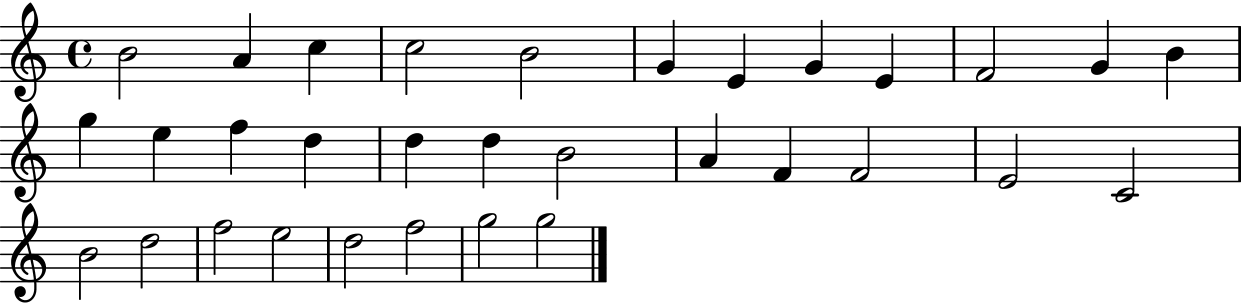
B4/h A4/q C5/q C5/h B4/h G4/q E4/q G4/q E4/q F4/h G4/q B4/q G5/q E5/q F5/q D5/q D5/q D5/q B4/h A4/q F4/q F4/h E4/h C4/h B4/h D5/h F5/h E5/h D5/h F5/h G5/h G5/h